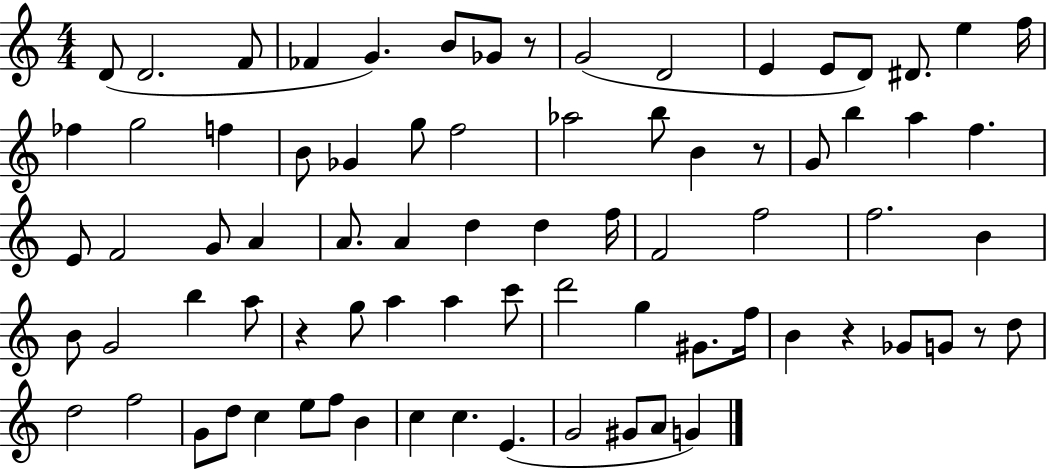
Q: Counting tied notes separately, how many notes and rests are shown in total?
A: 78